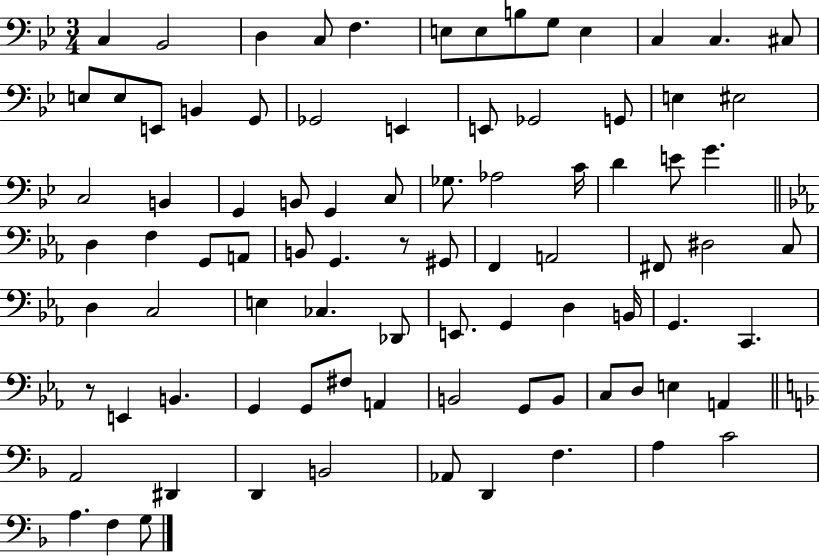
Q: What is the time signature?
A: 3/4